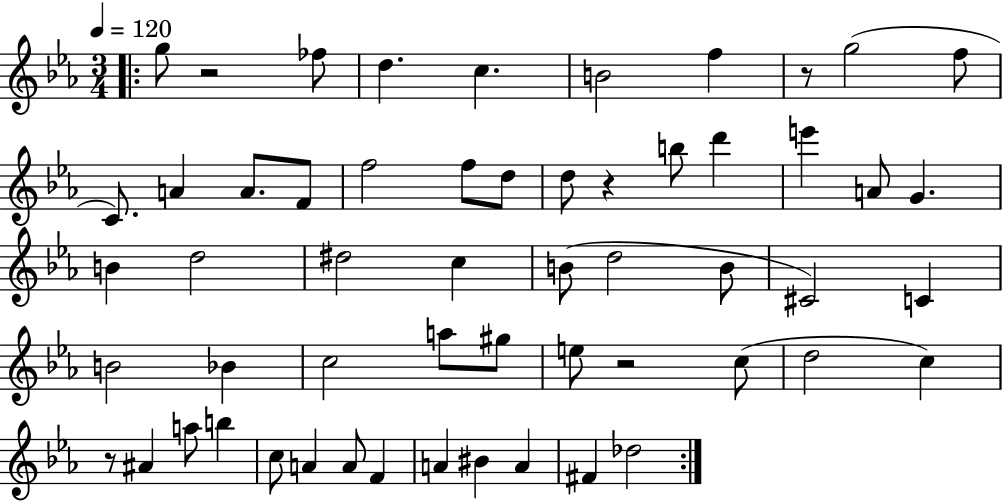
{
  \clef treble
  \numericTimeSignature
  \time 3/4
  \key ees \major
  \tempo 4 = 120
  \repeat volta 2 { \bar ".|:" g''8 r2 fes''8 | d''4. c''4. | b'2 f''4 | r8 g''2( f''8 | \break c'8.) a'4 a'8. f'8 | f''2 f''8 d''8 | d''8 r4 b''8 d'''4 | e'''4 a'8 g'4. | \break b'4 d''2 | dis''2 c''4 | b'8( d''2 b'8 | cis'2) c'4 | \break b'2 bes'4 | c''2 a''8 gis''8 | e''8 r2 c''8( | d''2 c''4) | \break r8 ais'4 a''8 b''4 | c''8 a'4 a'8 f'4 | a'4 bis'4 a'4 | fis'4 des''2 | \break }
}